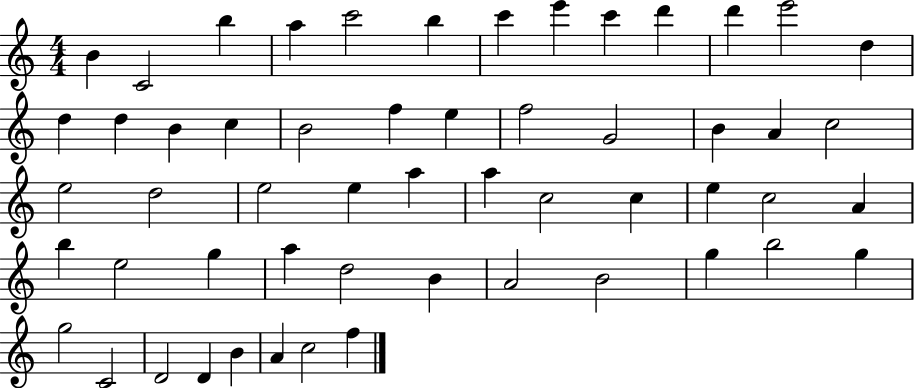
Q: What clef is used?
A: treble